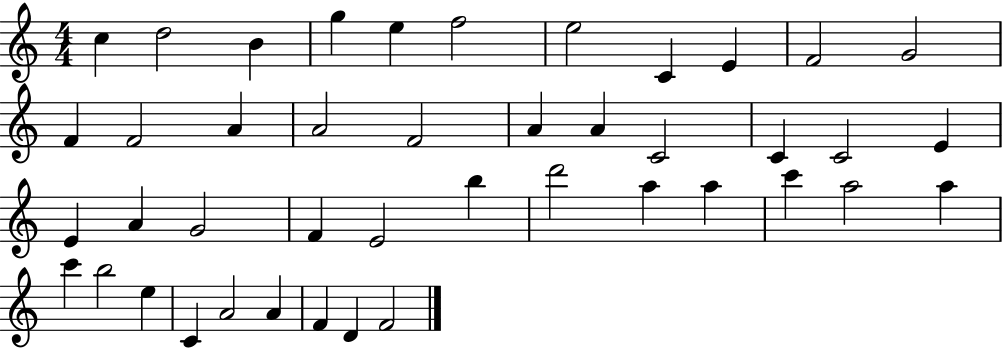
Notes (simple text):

C5/q D5/h B4/q G5/q E5/q F5/h E5/h C4/q E4/q F4/h G4/h F4/q F4/h A4/q A4/h F4/h A4/q A4/q C4/h C4/q C4/h E4/q E4/q A4/q G4/h F4/q E4/h B5/q D6/h A5/q A5/q C6/q A5/h A5/q C6/q B5/h E5/q C4/q A4/h A4/q F4/q D4/q F4/h